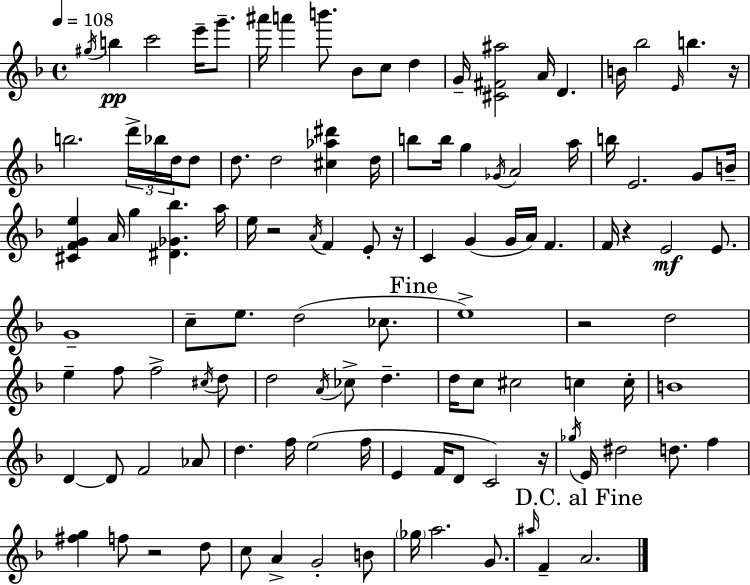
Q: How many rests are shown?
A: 7